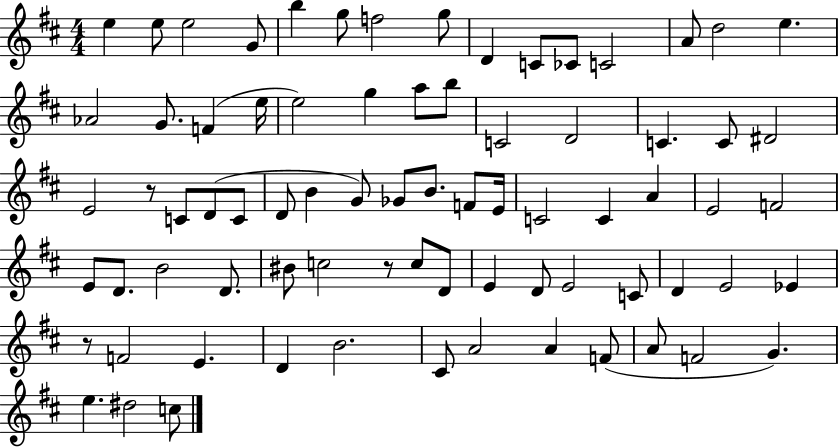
{
  \clef treble
  \numericTimeSignature
  \time 4/4
  \key d \major
  e''4 e''8 e''2 g'8 | b''4 g''8 f''2 g''8 | d'4 c'8 ces'8 c'2 | a'8 d''2 e''4. | \break aes'2 g'8. f'4( e''16 | e''2) g''4 a''8 b''8 | c'2 d'2 | c'4. c'8 dis'2 | \break e'2 r8 c'8 d'8( c'8 | d'8 b'4 g'8) ges'8 b'8. f'8 e'16 | c'2 c'4 a'4 | e'2 f'2 | \break e'8 d'8. b'2 d'8. | bis'8 c''2 r8 c''8 d'8 | e'4 d'8 e'2 c'8 | d'4 e'2 ees'4 | \break r8 f'2 e'4. | d'4 b'2. | cis'8 a'2 a'4 f'8( | a'8 f'2 g'4.) | \break e''4. dis''2 c''8 | \bar "|."
}